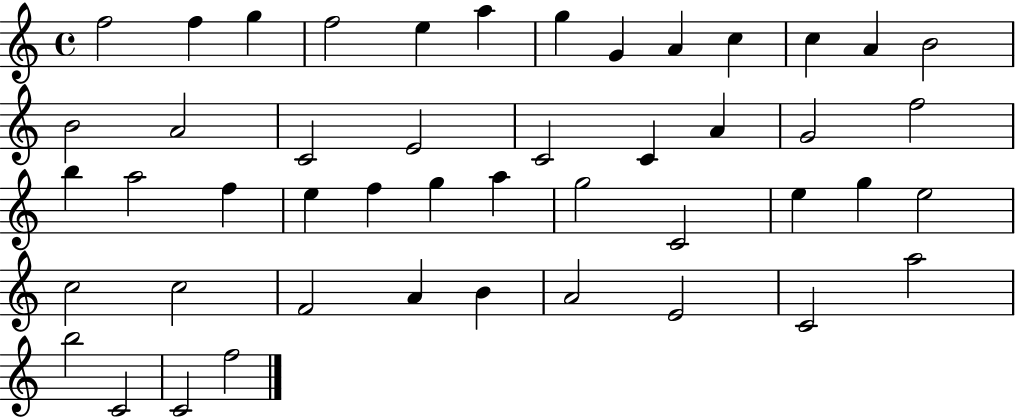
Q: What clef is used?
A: treble